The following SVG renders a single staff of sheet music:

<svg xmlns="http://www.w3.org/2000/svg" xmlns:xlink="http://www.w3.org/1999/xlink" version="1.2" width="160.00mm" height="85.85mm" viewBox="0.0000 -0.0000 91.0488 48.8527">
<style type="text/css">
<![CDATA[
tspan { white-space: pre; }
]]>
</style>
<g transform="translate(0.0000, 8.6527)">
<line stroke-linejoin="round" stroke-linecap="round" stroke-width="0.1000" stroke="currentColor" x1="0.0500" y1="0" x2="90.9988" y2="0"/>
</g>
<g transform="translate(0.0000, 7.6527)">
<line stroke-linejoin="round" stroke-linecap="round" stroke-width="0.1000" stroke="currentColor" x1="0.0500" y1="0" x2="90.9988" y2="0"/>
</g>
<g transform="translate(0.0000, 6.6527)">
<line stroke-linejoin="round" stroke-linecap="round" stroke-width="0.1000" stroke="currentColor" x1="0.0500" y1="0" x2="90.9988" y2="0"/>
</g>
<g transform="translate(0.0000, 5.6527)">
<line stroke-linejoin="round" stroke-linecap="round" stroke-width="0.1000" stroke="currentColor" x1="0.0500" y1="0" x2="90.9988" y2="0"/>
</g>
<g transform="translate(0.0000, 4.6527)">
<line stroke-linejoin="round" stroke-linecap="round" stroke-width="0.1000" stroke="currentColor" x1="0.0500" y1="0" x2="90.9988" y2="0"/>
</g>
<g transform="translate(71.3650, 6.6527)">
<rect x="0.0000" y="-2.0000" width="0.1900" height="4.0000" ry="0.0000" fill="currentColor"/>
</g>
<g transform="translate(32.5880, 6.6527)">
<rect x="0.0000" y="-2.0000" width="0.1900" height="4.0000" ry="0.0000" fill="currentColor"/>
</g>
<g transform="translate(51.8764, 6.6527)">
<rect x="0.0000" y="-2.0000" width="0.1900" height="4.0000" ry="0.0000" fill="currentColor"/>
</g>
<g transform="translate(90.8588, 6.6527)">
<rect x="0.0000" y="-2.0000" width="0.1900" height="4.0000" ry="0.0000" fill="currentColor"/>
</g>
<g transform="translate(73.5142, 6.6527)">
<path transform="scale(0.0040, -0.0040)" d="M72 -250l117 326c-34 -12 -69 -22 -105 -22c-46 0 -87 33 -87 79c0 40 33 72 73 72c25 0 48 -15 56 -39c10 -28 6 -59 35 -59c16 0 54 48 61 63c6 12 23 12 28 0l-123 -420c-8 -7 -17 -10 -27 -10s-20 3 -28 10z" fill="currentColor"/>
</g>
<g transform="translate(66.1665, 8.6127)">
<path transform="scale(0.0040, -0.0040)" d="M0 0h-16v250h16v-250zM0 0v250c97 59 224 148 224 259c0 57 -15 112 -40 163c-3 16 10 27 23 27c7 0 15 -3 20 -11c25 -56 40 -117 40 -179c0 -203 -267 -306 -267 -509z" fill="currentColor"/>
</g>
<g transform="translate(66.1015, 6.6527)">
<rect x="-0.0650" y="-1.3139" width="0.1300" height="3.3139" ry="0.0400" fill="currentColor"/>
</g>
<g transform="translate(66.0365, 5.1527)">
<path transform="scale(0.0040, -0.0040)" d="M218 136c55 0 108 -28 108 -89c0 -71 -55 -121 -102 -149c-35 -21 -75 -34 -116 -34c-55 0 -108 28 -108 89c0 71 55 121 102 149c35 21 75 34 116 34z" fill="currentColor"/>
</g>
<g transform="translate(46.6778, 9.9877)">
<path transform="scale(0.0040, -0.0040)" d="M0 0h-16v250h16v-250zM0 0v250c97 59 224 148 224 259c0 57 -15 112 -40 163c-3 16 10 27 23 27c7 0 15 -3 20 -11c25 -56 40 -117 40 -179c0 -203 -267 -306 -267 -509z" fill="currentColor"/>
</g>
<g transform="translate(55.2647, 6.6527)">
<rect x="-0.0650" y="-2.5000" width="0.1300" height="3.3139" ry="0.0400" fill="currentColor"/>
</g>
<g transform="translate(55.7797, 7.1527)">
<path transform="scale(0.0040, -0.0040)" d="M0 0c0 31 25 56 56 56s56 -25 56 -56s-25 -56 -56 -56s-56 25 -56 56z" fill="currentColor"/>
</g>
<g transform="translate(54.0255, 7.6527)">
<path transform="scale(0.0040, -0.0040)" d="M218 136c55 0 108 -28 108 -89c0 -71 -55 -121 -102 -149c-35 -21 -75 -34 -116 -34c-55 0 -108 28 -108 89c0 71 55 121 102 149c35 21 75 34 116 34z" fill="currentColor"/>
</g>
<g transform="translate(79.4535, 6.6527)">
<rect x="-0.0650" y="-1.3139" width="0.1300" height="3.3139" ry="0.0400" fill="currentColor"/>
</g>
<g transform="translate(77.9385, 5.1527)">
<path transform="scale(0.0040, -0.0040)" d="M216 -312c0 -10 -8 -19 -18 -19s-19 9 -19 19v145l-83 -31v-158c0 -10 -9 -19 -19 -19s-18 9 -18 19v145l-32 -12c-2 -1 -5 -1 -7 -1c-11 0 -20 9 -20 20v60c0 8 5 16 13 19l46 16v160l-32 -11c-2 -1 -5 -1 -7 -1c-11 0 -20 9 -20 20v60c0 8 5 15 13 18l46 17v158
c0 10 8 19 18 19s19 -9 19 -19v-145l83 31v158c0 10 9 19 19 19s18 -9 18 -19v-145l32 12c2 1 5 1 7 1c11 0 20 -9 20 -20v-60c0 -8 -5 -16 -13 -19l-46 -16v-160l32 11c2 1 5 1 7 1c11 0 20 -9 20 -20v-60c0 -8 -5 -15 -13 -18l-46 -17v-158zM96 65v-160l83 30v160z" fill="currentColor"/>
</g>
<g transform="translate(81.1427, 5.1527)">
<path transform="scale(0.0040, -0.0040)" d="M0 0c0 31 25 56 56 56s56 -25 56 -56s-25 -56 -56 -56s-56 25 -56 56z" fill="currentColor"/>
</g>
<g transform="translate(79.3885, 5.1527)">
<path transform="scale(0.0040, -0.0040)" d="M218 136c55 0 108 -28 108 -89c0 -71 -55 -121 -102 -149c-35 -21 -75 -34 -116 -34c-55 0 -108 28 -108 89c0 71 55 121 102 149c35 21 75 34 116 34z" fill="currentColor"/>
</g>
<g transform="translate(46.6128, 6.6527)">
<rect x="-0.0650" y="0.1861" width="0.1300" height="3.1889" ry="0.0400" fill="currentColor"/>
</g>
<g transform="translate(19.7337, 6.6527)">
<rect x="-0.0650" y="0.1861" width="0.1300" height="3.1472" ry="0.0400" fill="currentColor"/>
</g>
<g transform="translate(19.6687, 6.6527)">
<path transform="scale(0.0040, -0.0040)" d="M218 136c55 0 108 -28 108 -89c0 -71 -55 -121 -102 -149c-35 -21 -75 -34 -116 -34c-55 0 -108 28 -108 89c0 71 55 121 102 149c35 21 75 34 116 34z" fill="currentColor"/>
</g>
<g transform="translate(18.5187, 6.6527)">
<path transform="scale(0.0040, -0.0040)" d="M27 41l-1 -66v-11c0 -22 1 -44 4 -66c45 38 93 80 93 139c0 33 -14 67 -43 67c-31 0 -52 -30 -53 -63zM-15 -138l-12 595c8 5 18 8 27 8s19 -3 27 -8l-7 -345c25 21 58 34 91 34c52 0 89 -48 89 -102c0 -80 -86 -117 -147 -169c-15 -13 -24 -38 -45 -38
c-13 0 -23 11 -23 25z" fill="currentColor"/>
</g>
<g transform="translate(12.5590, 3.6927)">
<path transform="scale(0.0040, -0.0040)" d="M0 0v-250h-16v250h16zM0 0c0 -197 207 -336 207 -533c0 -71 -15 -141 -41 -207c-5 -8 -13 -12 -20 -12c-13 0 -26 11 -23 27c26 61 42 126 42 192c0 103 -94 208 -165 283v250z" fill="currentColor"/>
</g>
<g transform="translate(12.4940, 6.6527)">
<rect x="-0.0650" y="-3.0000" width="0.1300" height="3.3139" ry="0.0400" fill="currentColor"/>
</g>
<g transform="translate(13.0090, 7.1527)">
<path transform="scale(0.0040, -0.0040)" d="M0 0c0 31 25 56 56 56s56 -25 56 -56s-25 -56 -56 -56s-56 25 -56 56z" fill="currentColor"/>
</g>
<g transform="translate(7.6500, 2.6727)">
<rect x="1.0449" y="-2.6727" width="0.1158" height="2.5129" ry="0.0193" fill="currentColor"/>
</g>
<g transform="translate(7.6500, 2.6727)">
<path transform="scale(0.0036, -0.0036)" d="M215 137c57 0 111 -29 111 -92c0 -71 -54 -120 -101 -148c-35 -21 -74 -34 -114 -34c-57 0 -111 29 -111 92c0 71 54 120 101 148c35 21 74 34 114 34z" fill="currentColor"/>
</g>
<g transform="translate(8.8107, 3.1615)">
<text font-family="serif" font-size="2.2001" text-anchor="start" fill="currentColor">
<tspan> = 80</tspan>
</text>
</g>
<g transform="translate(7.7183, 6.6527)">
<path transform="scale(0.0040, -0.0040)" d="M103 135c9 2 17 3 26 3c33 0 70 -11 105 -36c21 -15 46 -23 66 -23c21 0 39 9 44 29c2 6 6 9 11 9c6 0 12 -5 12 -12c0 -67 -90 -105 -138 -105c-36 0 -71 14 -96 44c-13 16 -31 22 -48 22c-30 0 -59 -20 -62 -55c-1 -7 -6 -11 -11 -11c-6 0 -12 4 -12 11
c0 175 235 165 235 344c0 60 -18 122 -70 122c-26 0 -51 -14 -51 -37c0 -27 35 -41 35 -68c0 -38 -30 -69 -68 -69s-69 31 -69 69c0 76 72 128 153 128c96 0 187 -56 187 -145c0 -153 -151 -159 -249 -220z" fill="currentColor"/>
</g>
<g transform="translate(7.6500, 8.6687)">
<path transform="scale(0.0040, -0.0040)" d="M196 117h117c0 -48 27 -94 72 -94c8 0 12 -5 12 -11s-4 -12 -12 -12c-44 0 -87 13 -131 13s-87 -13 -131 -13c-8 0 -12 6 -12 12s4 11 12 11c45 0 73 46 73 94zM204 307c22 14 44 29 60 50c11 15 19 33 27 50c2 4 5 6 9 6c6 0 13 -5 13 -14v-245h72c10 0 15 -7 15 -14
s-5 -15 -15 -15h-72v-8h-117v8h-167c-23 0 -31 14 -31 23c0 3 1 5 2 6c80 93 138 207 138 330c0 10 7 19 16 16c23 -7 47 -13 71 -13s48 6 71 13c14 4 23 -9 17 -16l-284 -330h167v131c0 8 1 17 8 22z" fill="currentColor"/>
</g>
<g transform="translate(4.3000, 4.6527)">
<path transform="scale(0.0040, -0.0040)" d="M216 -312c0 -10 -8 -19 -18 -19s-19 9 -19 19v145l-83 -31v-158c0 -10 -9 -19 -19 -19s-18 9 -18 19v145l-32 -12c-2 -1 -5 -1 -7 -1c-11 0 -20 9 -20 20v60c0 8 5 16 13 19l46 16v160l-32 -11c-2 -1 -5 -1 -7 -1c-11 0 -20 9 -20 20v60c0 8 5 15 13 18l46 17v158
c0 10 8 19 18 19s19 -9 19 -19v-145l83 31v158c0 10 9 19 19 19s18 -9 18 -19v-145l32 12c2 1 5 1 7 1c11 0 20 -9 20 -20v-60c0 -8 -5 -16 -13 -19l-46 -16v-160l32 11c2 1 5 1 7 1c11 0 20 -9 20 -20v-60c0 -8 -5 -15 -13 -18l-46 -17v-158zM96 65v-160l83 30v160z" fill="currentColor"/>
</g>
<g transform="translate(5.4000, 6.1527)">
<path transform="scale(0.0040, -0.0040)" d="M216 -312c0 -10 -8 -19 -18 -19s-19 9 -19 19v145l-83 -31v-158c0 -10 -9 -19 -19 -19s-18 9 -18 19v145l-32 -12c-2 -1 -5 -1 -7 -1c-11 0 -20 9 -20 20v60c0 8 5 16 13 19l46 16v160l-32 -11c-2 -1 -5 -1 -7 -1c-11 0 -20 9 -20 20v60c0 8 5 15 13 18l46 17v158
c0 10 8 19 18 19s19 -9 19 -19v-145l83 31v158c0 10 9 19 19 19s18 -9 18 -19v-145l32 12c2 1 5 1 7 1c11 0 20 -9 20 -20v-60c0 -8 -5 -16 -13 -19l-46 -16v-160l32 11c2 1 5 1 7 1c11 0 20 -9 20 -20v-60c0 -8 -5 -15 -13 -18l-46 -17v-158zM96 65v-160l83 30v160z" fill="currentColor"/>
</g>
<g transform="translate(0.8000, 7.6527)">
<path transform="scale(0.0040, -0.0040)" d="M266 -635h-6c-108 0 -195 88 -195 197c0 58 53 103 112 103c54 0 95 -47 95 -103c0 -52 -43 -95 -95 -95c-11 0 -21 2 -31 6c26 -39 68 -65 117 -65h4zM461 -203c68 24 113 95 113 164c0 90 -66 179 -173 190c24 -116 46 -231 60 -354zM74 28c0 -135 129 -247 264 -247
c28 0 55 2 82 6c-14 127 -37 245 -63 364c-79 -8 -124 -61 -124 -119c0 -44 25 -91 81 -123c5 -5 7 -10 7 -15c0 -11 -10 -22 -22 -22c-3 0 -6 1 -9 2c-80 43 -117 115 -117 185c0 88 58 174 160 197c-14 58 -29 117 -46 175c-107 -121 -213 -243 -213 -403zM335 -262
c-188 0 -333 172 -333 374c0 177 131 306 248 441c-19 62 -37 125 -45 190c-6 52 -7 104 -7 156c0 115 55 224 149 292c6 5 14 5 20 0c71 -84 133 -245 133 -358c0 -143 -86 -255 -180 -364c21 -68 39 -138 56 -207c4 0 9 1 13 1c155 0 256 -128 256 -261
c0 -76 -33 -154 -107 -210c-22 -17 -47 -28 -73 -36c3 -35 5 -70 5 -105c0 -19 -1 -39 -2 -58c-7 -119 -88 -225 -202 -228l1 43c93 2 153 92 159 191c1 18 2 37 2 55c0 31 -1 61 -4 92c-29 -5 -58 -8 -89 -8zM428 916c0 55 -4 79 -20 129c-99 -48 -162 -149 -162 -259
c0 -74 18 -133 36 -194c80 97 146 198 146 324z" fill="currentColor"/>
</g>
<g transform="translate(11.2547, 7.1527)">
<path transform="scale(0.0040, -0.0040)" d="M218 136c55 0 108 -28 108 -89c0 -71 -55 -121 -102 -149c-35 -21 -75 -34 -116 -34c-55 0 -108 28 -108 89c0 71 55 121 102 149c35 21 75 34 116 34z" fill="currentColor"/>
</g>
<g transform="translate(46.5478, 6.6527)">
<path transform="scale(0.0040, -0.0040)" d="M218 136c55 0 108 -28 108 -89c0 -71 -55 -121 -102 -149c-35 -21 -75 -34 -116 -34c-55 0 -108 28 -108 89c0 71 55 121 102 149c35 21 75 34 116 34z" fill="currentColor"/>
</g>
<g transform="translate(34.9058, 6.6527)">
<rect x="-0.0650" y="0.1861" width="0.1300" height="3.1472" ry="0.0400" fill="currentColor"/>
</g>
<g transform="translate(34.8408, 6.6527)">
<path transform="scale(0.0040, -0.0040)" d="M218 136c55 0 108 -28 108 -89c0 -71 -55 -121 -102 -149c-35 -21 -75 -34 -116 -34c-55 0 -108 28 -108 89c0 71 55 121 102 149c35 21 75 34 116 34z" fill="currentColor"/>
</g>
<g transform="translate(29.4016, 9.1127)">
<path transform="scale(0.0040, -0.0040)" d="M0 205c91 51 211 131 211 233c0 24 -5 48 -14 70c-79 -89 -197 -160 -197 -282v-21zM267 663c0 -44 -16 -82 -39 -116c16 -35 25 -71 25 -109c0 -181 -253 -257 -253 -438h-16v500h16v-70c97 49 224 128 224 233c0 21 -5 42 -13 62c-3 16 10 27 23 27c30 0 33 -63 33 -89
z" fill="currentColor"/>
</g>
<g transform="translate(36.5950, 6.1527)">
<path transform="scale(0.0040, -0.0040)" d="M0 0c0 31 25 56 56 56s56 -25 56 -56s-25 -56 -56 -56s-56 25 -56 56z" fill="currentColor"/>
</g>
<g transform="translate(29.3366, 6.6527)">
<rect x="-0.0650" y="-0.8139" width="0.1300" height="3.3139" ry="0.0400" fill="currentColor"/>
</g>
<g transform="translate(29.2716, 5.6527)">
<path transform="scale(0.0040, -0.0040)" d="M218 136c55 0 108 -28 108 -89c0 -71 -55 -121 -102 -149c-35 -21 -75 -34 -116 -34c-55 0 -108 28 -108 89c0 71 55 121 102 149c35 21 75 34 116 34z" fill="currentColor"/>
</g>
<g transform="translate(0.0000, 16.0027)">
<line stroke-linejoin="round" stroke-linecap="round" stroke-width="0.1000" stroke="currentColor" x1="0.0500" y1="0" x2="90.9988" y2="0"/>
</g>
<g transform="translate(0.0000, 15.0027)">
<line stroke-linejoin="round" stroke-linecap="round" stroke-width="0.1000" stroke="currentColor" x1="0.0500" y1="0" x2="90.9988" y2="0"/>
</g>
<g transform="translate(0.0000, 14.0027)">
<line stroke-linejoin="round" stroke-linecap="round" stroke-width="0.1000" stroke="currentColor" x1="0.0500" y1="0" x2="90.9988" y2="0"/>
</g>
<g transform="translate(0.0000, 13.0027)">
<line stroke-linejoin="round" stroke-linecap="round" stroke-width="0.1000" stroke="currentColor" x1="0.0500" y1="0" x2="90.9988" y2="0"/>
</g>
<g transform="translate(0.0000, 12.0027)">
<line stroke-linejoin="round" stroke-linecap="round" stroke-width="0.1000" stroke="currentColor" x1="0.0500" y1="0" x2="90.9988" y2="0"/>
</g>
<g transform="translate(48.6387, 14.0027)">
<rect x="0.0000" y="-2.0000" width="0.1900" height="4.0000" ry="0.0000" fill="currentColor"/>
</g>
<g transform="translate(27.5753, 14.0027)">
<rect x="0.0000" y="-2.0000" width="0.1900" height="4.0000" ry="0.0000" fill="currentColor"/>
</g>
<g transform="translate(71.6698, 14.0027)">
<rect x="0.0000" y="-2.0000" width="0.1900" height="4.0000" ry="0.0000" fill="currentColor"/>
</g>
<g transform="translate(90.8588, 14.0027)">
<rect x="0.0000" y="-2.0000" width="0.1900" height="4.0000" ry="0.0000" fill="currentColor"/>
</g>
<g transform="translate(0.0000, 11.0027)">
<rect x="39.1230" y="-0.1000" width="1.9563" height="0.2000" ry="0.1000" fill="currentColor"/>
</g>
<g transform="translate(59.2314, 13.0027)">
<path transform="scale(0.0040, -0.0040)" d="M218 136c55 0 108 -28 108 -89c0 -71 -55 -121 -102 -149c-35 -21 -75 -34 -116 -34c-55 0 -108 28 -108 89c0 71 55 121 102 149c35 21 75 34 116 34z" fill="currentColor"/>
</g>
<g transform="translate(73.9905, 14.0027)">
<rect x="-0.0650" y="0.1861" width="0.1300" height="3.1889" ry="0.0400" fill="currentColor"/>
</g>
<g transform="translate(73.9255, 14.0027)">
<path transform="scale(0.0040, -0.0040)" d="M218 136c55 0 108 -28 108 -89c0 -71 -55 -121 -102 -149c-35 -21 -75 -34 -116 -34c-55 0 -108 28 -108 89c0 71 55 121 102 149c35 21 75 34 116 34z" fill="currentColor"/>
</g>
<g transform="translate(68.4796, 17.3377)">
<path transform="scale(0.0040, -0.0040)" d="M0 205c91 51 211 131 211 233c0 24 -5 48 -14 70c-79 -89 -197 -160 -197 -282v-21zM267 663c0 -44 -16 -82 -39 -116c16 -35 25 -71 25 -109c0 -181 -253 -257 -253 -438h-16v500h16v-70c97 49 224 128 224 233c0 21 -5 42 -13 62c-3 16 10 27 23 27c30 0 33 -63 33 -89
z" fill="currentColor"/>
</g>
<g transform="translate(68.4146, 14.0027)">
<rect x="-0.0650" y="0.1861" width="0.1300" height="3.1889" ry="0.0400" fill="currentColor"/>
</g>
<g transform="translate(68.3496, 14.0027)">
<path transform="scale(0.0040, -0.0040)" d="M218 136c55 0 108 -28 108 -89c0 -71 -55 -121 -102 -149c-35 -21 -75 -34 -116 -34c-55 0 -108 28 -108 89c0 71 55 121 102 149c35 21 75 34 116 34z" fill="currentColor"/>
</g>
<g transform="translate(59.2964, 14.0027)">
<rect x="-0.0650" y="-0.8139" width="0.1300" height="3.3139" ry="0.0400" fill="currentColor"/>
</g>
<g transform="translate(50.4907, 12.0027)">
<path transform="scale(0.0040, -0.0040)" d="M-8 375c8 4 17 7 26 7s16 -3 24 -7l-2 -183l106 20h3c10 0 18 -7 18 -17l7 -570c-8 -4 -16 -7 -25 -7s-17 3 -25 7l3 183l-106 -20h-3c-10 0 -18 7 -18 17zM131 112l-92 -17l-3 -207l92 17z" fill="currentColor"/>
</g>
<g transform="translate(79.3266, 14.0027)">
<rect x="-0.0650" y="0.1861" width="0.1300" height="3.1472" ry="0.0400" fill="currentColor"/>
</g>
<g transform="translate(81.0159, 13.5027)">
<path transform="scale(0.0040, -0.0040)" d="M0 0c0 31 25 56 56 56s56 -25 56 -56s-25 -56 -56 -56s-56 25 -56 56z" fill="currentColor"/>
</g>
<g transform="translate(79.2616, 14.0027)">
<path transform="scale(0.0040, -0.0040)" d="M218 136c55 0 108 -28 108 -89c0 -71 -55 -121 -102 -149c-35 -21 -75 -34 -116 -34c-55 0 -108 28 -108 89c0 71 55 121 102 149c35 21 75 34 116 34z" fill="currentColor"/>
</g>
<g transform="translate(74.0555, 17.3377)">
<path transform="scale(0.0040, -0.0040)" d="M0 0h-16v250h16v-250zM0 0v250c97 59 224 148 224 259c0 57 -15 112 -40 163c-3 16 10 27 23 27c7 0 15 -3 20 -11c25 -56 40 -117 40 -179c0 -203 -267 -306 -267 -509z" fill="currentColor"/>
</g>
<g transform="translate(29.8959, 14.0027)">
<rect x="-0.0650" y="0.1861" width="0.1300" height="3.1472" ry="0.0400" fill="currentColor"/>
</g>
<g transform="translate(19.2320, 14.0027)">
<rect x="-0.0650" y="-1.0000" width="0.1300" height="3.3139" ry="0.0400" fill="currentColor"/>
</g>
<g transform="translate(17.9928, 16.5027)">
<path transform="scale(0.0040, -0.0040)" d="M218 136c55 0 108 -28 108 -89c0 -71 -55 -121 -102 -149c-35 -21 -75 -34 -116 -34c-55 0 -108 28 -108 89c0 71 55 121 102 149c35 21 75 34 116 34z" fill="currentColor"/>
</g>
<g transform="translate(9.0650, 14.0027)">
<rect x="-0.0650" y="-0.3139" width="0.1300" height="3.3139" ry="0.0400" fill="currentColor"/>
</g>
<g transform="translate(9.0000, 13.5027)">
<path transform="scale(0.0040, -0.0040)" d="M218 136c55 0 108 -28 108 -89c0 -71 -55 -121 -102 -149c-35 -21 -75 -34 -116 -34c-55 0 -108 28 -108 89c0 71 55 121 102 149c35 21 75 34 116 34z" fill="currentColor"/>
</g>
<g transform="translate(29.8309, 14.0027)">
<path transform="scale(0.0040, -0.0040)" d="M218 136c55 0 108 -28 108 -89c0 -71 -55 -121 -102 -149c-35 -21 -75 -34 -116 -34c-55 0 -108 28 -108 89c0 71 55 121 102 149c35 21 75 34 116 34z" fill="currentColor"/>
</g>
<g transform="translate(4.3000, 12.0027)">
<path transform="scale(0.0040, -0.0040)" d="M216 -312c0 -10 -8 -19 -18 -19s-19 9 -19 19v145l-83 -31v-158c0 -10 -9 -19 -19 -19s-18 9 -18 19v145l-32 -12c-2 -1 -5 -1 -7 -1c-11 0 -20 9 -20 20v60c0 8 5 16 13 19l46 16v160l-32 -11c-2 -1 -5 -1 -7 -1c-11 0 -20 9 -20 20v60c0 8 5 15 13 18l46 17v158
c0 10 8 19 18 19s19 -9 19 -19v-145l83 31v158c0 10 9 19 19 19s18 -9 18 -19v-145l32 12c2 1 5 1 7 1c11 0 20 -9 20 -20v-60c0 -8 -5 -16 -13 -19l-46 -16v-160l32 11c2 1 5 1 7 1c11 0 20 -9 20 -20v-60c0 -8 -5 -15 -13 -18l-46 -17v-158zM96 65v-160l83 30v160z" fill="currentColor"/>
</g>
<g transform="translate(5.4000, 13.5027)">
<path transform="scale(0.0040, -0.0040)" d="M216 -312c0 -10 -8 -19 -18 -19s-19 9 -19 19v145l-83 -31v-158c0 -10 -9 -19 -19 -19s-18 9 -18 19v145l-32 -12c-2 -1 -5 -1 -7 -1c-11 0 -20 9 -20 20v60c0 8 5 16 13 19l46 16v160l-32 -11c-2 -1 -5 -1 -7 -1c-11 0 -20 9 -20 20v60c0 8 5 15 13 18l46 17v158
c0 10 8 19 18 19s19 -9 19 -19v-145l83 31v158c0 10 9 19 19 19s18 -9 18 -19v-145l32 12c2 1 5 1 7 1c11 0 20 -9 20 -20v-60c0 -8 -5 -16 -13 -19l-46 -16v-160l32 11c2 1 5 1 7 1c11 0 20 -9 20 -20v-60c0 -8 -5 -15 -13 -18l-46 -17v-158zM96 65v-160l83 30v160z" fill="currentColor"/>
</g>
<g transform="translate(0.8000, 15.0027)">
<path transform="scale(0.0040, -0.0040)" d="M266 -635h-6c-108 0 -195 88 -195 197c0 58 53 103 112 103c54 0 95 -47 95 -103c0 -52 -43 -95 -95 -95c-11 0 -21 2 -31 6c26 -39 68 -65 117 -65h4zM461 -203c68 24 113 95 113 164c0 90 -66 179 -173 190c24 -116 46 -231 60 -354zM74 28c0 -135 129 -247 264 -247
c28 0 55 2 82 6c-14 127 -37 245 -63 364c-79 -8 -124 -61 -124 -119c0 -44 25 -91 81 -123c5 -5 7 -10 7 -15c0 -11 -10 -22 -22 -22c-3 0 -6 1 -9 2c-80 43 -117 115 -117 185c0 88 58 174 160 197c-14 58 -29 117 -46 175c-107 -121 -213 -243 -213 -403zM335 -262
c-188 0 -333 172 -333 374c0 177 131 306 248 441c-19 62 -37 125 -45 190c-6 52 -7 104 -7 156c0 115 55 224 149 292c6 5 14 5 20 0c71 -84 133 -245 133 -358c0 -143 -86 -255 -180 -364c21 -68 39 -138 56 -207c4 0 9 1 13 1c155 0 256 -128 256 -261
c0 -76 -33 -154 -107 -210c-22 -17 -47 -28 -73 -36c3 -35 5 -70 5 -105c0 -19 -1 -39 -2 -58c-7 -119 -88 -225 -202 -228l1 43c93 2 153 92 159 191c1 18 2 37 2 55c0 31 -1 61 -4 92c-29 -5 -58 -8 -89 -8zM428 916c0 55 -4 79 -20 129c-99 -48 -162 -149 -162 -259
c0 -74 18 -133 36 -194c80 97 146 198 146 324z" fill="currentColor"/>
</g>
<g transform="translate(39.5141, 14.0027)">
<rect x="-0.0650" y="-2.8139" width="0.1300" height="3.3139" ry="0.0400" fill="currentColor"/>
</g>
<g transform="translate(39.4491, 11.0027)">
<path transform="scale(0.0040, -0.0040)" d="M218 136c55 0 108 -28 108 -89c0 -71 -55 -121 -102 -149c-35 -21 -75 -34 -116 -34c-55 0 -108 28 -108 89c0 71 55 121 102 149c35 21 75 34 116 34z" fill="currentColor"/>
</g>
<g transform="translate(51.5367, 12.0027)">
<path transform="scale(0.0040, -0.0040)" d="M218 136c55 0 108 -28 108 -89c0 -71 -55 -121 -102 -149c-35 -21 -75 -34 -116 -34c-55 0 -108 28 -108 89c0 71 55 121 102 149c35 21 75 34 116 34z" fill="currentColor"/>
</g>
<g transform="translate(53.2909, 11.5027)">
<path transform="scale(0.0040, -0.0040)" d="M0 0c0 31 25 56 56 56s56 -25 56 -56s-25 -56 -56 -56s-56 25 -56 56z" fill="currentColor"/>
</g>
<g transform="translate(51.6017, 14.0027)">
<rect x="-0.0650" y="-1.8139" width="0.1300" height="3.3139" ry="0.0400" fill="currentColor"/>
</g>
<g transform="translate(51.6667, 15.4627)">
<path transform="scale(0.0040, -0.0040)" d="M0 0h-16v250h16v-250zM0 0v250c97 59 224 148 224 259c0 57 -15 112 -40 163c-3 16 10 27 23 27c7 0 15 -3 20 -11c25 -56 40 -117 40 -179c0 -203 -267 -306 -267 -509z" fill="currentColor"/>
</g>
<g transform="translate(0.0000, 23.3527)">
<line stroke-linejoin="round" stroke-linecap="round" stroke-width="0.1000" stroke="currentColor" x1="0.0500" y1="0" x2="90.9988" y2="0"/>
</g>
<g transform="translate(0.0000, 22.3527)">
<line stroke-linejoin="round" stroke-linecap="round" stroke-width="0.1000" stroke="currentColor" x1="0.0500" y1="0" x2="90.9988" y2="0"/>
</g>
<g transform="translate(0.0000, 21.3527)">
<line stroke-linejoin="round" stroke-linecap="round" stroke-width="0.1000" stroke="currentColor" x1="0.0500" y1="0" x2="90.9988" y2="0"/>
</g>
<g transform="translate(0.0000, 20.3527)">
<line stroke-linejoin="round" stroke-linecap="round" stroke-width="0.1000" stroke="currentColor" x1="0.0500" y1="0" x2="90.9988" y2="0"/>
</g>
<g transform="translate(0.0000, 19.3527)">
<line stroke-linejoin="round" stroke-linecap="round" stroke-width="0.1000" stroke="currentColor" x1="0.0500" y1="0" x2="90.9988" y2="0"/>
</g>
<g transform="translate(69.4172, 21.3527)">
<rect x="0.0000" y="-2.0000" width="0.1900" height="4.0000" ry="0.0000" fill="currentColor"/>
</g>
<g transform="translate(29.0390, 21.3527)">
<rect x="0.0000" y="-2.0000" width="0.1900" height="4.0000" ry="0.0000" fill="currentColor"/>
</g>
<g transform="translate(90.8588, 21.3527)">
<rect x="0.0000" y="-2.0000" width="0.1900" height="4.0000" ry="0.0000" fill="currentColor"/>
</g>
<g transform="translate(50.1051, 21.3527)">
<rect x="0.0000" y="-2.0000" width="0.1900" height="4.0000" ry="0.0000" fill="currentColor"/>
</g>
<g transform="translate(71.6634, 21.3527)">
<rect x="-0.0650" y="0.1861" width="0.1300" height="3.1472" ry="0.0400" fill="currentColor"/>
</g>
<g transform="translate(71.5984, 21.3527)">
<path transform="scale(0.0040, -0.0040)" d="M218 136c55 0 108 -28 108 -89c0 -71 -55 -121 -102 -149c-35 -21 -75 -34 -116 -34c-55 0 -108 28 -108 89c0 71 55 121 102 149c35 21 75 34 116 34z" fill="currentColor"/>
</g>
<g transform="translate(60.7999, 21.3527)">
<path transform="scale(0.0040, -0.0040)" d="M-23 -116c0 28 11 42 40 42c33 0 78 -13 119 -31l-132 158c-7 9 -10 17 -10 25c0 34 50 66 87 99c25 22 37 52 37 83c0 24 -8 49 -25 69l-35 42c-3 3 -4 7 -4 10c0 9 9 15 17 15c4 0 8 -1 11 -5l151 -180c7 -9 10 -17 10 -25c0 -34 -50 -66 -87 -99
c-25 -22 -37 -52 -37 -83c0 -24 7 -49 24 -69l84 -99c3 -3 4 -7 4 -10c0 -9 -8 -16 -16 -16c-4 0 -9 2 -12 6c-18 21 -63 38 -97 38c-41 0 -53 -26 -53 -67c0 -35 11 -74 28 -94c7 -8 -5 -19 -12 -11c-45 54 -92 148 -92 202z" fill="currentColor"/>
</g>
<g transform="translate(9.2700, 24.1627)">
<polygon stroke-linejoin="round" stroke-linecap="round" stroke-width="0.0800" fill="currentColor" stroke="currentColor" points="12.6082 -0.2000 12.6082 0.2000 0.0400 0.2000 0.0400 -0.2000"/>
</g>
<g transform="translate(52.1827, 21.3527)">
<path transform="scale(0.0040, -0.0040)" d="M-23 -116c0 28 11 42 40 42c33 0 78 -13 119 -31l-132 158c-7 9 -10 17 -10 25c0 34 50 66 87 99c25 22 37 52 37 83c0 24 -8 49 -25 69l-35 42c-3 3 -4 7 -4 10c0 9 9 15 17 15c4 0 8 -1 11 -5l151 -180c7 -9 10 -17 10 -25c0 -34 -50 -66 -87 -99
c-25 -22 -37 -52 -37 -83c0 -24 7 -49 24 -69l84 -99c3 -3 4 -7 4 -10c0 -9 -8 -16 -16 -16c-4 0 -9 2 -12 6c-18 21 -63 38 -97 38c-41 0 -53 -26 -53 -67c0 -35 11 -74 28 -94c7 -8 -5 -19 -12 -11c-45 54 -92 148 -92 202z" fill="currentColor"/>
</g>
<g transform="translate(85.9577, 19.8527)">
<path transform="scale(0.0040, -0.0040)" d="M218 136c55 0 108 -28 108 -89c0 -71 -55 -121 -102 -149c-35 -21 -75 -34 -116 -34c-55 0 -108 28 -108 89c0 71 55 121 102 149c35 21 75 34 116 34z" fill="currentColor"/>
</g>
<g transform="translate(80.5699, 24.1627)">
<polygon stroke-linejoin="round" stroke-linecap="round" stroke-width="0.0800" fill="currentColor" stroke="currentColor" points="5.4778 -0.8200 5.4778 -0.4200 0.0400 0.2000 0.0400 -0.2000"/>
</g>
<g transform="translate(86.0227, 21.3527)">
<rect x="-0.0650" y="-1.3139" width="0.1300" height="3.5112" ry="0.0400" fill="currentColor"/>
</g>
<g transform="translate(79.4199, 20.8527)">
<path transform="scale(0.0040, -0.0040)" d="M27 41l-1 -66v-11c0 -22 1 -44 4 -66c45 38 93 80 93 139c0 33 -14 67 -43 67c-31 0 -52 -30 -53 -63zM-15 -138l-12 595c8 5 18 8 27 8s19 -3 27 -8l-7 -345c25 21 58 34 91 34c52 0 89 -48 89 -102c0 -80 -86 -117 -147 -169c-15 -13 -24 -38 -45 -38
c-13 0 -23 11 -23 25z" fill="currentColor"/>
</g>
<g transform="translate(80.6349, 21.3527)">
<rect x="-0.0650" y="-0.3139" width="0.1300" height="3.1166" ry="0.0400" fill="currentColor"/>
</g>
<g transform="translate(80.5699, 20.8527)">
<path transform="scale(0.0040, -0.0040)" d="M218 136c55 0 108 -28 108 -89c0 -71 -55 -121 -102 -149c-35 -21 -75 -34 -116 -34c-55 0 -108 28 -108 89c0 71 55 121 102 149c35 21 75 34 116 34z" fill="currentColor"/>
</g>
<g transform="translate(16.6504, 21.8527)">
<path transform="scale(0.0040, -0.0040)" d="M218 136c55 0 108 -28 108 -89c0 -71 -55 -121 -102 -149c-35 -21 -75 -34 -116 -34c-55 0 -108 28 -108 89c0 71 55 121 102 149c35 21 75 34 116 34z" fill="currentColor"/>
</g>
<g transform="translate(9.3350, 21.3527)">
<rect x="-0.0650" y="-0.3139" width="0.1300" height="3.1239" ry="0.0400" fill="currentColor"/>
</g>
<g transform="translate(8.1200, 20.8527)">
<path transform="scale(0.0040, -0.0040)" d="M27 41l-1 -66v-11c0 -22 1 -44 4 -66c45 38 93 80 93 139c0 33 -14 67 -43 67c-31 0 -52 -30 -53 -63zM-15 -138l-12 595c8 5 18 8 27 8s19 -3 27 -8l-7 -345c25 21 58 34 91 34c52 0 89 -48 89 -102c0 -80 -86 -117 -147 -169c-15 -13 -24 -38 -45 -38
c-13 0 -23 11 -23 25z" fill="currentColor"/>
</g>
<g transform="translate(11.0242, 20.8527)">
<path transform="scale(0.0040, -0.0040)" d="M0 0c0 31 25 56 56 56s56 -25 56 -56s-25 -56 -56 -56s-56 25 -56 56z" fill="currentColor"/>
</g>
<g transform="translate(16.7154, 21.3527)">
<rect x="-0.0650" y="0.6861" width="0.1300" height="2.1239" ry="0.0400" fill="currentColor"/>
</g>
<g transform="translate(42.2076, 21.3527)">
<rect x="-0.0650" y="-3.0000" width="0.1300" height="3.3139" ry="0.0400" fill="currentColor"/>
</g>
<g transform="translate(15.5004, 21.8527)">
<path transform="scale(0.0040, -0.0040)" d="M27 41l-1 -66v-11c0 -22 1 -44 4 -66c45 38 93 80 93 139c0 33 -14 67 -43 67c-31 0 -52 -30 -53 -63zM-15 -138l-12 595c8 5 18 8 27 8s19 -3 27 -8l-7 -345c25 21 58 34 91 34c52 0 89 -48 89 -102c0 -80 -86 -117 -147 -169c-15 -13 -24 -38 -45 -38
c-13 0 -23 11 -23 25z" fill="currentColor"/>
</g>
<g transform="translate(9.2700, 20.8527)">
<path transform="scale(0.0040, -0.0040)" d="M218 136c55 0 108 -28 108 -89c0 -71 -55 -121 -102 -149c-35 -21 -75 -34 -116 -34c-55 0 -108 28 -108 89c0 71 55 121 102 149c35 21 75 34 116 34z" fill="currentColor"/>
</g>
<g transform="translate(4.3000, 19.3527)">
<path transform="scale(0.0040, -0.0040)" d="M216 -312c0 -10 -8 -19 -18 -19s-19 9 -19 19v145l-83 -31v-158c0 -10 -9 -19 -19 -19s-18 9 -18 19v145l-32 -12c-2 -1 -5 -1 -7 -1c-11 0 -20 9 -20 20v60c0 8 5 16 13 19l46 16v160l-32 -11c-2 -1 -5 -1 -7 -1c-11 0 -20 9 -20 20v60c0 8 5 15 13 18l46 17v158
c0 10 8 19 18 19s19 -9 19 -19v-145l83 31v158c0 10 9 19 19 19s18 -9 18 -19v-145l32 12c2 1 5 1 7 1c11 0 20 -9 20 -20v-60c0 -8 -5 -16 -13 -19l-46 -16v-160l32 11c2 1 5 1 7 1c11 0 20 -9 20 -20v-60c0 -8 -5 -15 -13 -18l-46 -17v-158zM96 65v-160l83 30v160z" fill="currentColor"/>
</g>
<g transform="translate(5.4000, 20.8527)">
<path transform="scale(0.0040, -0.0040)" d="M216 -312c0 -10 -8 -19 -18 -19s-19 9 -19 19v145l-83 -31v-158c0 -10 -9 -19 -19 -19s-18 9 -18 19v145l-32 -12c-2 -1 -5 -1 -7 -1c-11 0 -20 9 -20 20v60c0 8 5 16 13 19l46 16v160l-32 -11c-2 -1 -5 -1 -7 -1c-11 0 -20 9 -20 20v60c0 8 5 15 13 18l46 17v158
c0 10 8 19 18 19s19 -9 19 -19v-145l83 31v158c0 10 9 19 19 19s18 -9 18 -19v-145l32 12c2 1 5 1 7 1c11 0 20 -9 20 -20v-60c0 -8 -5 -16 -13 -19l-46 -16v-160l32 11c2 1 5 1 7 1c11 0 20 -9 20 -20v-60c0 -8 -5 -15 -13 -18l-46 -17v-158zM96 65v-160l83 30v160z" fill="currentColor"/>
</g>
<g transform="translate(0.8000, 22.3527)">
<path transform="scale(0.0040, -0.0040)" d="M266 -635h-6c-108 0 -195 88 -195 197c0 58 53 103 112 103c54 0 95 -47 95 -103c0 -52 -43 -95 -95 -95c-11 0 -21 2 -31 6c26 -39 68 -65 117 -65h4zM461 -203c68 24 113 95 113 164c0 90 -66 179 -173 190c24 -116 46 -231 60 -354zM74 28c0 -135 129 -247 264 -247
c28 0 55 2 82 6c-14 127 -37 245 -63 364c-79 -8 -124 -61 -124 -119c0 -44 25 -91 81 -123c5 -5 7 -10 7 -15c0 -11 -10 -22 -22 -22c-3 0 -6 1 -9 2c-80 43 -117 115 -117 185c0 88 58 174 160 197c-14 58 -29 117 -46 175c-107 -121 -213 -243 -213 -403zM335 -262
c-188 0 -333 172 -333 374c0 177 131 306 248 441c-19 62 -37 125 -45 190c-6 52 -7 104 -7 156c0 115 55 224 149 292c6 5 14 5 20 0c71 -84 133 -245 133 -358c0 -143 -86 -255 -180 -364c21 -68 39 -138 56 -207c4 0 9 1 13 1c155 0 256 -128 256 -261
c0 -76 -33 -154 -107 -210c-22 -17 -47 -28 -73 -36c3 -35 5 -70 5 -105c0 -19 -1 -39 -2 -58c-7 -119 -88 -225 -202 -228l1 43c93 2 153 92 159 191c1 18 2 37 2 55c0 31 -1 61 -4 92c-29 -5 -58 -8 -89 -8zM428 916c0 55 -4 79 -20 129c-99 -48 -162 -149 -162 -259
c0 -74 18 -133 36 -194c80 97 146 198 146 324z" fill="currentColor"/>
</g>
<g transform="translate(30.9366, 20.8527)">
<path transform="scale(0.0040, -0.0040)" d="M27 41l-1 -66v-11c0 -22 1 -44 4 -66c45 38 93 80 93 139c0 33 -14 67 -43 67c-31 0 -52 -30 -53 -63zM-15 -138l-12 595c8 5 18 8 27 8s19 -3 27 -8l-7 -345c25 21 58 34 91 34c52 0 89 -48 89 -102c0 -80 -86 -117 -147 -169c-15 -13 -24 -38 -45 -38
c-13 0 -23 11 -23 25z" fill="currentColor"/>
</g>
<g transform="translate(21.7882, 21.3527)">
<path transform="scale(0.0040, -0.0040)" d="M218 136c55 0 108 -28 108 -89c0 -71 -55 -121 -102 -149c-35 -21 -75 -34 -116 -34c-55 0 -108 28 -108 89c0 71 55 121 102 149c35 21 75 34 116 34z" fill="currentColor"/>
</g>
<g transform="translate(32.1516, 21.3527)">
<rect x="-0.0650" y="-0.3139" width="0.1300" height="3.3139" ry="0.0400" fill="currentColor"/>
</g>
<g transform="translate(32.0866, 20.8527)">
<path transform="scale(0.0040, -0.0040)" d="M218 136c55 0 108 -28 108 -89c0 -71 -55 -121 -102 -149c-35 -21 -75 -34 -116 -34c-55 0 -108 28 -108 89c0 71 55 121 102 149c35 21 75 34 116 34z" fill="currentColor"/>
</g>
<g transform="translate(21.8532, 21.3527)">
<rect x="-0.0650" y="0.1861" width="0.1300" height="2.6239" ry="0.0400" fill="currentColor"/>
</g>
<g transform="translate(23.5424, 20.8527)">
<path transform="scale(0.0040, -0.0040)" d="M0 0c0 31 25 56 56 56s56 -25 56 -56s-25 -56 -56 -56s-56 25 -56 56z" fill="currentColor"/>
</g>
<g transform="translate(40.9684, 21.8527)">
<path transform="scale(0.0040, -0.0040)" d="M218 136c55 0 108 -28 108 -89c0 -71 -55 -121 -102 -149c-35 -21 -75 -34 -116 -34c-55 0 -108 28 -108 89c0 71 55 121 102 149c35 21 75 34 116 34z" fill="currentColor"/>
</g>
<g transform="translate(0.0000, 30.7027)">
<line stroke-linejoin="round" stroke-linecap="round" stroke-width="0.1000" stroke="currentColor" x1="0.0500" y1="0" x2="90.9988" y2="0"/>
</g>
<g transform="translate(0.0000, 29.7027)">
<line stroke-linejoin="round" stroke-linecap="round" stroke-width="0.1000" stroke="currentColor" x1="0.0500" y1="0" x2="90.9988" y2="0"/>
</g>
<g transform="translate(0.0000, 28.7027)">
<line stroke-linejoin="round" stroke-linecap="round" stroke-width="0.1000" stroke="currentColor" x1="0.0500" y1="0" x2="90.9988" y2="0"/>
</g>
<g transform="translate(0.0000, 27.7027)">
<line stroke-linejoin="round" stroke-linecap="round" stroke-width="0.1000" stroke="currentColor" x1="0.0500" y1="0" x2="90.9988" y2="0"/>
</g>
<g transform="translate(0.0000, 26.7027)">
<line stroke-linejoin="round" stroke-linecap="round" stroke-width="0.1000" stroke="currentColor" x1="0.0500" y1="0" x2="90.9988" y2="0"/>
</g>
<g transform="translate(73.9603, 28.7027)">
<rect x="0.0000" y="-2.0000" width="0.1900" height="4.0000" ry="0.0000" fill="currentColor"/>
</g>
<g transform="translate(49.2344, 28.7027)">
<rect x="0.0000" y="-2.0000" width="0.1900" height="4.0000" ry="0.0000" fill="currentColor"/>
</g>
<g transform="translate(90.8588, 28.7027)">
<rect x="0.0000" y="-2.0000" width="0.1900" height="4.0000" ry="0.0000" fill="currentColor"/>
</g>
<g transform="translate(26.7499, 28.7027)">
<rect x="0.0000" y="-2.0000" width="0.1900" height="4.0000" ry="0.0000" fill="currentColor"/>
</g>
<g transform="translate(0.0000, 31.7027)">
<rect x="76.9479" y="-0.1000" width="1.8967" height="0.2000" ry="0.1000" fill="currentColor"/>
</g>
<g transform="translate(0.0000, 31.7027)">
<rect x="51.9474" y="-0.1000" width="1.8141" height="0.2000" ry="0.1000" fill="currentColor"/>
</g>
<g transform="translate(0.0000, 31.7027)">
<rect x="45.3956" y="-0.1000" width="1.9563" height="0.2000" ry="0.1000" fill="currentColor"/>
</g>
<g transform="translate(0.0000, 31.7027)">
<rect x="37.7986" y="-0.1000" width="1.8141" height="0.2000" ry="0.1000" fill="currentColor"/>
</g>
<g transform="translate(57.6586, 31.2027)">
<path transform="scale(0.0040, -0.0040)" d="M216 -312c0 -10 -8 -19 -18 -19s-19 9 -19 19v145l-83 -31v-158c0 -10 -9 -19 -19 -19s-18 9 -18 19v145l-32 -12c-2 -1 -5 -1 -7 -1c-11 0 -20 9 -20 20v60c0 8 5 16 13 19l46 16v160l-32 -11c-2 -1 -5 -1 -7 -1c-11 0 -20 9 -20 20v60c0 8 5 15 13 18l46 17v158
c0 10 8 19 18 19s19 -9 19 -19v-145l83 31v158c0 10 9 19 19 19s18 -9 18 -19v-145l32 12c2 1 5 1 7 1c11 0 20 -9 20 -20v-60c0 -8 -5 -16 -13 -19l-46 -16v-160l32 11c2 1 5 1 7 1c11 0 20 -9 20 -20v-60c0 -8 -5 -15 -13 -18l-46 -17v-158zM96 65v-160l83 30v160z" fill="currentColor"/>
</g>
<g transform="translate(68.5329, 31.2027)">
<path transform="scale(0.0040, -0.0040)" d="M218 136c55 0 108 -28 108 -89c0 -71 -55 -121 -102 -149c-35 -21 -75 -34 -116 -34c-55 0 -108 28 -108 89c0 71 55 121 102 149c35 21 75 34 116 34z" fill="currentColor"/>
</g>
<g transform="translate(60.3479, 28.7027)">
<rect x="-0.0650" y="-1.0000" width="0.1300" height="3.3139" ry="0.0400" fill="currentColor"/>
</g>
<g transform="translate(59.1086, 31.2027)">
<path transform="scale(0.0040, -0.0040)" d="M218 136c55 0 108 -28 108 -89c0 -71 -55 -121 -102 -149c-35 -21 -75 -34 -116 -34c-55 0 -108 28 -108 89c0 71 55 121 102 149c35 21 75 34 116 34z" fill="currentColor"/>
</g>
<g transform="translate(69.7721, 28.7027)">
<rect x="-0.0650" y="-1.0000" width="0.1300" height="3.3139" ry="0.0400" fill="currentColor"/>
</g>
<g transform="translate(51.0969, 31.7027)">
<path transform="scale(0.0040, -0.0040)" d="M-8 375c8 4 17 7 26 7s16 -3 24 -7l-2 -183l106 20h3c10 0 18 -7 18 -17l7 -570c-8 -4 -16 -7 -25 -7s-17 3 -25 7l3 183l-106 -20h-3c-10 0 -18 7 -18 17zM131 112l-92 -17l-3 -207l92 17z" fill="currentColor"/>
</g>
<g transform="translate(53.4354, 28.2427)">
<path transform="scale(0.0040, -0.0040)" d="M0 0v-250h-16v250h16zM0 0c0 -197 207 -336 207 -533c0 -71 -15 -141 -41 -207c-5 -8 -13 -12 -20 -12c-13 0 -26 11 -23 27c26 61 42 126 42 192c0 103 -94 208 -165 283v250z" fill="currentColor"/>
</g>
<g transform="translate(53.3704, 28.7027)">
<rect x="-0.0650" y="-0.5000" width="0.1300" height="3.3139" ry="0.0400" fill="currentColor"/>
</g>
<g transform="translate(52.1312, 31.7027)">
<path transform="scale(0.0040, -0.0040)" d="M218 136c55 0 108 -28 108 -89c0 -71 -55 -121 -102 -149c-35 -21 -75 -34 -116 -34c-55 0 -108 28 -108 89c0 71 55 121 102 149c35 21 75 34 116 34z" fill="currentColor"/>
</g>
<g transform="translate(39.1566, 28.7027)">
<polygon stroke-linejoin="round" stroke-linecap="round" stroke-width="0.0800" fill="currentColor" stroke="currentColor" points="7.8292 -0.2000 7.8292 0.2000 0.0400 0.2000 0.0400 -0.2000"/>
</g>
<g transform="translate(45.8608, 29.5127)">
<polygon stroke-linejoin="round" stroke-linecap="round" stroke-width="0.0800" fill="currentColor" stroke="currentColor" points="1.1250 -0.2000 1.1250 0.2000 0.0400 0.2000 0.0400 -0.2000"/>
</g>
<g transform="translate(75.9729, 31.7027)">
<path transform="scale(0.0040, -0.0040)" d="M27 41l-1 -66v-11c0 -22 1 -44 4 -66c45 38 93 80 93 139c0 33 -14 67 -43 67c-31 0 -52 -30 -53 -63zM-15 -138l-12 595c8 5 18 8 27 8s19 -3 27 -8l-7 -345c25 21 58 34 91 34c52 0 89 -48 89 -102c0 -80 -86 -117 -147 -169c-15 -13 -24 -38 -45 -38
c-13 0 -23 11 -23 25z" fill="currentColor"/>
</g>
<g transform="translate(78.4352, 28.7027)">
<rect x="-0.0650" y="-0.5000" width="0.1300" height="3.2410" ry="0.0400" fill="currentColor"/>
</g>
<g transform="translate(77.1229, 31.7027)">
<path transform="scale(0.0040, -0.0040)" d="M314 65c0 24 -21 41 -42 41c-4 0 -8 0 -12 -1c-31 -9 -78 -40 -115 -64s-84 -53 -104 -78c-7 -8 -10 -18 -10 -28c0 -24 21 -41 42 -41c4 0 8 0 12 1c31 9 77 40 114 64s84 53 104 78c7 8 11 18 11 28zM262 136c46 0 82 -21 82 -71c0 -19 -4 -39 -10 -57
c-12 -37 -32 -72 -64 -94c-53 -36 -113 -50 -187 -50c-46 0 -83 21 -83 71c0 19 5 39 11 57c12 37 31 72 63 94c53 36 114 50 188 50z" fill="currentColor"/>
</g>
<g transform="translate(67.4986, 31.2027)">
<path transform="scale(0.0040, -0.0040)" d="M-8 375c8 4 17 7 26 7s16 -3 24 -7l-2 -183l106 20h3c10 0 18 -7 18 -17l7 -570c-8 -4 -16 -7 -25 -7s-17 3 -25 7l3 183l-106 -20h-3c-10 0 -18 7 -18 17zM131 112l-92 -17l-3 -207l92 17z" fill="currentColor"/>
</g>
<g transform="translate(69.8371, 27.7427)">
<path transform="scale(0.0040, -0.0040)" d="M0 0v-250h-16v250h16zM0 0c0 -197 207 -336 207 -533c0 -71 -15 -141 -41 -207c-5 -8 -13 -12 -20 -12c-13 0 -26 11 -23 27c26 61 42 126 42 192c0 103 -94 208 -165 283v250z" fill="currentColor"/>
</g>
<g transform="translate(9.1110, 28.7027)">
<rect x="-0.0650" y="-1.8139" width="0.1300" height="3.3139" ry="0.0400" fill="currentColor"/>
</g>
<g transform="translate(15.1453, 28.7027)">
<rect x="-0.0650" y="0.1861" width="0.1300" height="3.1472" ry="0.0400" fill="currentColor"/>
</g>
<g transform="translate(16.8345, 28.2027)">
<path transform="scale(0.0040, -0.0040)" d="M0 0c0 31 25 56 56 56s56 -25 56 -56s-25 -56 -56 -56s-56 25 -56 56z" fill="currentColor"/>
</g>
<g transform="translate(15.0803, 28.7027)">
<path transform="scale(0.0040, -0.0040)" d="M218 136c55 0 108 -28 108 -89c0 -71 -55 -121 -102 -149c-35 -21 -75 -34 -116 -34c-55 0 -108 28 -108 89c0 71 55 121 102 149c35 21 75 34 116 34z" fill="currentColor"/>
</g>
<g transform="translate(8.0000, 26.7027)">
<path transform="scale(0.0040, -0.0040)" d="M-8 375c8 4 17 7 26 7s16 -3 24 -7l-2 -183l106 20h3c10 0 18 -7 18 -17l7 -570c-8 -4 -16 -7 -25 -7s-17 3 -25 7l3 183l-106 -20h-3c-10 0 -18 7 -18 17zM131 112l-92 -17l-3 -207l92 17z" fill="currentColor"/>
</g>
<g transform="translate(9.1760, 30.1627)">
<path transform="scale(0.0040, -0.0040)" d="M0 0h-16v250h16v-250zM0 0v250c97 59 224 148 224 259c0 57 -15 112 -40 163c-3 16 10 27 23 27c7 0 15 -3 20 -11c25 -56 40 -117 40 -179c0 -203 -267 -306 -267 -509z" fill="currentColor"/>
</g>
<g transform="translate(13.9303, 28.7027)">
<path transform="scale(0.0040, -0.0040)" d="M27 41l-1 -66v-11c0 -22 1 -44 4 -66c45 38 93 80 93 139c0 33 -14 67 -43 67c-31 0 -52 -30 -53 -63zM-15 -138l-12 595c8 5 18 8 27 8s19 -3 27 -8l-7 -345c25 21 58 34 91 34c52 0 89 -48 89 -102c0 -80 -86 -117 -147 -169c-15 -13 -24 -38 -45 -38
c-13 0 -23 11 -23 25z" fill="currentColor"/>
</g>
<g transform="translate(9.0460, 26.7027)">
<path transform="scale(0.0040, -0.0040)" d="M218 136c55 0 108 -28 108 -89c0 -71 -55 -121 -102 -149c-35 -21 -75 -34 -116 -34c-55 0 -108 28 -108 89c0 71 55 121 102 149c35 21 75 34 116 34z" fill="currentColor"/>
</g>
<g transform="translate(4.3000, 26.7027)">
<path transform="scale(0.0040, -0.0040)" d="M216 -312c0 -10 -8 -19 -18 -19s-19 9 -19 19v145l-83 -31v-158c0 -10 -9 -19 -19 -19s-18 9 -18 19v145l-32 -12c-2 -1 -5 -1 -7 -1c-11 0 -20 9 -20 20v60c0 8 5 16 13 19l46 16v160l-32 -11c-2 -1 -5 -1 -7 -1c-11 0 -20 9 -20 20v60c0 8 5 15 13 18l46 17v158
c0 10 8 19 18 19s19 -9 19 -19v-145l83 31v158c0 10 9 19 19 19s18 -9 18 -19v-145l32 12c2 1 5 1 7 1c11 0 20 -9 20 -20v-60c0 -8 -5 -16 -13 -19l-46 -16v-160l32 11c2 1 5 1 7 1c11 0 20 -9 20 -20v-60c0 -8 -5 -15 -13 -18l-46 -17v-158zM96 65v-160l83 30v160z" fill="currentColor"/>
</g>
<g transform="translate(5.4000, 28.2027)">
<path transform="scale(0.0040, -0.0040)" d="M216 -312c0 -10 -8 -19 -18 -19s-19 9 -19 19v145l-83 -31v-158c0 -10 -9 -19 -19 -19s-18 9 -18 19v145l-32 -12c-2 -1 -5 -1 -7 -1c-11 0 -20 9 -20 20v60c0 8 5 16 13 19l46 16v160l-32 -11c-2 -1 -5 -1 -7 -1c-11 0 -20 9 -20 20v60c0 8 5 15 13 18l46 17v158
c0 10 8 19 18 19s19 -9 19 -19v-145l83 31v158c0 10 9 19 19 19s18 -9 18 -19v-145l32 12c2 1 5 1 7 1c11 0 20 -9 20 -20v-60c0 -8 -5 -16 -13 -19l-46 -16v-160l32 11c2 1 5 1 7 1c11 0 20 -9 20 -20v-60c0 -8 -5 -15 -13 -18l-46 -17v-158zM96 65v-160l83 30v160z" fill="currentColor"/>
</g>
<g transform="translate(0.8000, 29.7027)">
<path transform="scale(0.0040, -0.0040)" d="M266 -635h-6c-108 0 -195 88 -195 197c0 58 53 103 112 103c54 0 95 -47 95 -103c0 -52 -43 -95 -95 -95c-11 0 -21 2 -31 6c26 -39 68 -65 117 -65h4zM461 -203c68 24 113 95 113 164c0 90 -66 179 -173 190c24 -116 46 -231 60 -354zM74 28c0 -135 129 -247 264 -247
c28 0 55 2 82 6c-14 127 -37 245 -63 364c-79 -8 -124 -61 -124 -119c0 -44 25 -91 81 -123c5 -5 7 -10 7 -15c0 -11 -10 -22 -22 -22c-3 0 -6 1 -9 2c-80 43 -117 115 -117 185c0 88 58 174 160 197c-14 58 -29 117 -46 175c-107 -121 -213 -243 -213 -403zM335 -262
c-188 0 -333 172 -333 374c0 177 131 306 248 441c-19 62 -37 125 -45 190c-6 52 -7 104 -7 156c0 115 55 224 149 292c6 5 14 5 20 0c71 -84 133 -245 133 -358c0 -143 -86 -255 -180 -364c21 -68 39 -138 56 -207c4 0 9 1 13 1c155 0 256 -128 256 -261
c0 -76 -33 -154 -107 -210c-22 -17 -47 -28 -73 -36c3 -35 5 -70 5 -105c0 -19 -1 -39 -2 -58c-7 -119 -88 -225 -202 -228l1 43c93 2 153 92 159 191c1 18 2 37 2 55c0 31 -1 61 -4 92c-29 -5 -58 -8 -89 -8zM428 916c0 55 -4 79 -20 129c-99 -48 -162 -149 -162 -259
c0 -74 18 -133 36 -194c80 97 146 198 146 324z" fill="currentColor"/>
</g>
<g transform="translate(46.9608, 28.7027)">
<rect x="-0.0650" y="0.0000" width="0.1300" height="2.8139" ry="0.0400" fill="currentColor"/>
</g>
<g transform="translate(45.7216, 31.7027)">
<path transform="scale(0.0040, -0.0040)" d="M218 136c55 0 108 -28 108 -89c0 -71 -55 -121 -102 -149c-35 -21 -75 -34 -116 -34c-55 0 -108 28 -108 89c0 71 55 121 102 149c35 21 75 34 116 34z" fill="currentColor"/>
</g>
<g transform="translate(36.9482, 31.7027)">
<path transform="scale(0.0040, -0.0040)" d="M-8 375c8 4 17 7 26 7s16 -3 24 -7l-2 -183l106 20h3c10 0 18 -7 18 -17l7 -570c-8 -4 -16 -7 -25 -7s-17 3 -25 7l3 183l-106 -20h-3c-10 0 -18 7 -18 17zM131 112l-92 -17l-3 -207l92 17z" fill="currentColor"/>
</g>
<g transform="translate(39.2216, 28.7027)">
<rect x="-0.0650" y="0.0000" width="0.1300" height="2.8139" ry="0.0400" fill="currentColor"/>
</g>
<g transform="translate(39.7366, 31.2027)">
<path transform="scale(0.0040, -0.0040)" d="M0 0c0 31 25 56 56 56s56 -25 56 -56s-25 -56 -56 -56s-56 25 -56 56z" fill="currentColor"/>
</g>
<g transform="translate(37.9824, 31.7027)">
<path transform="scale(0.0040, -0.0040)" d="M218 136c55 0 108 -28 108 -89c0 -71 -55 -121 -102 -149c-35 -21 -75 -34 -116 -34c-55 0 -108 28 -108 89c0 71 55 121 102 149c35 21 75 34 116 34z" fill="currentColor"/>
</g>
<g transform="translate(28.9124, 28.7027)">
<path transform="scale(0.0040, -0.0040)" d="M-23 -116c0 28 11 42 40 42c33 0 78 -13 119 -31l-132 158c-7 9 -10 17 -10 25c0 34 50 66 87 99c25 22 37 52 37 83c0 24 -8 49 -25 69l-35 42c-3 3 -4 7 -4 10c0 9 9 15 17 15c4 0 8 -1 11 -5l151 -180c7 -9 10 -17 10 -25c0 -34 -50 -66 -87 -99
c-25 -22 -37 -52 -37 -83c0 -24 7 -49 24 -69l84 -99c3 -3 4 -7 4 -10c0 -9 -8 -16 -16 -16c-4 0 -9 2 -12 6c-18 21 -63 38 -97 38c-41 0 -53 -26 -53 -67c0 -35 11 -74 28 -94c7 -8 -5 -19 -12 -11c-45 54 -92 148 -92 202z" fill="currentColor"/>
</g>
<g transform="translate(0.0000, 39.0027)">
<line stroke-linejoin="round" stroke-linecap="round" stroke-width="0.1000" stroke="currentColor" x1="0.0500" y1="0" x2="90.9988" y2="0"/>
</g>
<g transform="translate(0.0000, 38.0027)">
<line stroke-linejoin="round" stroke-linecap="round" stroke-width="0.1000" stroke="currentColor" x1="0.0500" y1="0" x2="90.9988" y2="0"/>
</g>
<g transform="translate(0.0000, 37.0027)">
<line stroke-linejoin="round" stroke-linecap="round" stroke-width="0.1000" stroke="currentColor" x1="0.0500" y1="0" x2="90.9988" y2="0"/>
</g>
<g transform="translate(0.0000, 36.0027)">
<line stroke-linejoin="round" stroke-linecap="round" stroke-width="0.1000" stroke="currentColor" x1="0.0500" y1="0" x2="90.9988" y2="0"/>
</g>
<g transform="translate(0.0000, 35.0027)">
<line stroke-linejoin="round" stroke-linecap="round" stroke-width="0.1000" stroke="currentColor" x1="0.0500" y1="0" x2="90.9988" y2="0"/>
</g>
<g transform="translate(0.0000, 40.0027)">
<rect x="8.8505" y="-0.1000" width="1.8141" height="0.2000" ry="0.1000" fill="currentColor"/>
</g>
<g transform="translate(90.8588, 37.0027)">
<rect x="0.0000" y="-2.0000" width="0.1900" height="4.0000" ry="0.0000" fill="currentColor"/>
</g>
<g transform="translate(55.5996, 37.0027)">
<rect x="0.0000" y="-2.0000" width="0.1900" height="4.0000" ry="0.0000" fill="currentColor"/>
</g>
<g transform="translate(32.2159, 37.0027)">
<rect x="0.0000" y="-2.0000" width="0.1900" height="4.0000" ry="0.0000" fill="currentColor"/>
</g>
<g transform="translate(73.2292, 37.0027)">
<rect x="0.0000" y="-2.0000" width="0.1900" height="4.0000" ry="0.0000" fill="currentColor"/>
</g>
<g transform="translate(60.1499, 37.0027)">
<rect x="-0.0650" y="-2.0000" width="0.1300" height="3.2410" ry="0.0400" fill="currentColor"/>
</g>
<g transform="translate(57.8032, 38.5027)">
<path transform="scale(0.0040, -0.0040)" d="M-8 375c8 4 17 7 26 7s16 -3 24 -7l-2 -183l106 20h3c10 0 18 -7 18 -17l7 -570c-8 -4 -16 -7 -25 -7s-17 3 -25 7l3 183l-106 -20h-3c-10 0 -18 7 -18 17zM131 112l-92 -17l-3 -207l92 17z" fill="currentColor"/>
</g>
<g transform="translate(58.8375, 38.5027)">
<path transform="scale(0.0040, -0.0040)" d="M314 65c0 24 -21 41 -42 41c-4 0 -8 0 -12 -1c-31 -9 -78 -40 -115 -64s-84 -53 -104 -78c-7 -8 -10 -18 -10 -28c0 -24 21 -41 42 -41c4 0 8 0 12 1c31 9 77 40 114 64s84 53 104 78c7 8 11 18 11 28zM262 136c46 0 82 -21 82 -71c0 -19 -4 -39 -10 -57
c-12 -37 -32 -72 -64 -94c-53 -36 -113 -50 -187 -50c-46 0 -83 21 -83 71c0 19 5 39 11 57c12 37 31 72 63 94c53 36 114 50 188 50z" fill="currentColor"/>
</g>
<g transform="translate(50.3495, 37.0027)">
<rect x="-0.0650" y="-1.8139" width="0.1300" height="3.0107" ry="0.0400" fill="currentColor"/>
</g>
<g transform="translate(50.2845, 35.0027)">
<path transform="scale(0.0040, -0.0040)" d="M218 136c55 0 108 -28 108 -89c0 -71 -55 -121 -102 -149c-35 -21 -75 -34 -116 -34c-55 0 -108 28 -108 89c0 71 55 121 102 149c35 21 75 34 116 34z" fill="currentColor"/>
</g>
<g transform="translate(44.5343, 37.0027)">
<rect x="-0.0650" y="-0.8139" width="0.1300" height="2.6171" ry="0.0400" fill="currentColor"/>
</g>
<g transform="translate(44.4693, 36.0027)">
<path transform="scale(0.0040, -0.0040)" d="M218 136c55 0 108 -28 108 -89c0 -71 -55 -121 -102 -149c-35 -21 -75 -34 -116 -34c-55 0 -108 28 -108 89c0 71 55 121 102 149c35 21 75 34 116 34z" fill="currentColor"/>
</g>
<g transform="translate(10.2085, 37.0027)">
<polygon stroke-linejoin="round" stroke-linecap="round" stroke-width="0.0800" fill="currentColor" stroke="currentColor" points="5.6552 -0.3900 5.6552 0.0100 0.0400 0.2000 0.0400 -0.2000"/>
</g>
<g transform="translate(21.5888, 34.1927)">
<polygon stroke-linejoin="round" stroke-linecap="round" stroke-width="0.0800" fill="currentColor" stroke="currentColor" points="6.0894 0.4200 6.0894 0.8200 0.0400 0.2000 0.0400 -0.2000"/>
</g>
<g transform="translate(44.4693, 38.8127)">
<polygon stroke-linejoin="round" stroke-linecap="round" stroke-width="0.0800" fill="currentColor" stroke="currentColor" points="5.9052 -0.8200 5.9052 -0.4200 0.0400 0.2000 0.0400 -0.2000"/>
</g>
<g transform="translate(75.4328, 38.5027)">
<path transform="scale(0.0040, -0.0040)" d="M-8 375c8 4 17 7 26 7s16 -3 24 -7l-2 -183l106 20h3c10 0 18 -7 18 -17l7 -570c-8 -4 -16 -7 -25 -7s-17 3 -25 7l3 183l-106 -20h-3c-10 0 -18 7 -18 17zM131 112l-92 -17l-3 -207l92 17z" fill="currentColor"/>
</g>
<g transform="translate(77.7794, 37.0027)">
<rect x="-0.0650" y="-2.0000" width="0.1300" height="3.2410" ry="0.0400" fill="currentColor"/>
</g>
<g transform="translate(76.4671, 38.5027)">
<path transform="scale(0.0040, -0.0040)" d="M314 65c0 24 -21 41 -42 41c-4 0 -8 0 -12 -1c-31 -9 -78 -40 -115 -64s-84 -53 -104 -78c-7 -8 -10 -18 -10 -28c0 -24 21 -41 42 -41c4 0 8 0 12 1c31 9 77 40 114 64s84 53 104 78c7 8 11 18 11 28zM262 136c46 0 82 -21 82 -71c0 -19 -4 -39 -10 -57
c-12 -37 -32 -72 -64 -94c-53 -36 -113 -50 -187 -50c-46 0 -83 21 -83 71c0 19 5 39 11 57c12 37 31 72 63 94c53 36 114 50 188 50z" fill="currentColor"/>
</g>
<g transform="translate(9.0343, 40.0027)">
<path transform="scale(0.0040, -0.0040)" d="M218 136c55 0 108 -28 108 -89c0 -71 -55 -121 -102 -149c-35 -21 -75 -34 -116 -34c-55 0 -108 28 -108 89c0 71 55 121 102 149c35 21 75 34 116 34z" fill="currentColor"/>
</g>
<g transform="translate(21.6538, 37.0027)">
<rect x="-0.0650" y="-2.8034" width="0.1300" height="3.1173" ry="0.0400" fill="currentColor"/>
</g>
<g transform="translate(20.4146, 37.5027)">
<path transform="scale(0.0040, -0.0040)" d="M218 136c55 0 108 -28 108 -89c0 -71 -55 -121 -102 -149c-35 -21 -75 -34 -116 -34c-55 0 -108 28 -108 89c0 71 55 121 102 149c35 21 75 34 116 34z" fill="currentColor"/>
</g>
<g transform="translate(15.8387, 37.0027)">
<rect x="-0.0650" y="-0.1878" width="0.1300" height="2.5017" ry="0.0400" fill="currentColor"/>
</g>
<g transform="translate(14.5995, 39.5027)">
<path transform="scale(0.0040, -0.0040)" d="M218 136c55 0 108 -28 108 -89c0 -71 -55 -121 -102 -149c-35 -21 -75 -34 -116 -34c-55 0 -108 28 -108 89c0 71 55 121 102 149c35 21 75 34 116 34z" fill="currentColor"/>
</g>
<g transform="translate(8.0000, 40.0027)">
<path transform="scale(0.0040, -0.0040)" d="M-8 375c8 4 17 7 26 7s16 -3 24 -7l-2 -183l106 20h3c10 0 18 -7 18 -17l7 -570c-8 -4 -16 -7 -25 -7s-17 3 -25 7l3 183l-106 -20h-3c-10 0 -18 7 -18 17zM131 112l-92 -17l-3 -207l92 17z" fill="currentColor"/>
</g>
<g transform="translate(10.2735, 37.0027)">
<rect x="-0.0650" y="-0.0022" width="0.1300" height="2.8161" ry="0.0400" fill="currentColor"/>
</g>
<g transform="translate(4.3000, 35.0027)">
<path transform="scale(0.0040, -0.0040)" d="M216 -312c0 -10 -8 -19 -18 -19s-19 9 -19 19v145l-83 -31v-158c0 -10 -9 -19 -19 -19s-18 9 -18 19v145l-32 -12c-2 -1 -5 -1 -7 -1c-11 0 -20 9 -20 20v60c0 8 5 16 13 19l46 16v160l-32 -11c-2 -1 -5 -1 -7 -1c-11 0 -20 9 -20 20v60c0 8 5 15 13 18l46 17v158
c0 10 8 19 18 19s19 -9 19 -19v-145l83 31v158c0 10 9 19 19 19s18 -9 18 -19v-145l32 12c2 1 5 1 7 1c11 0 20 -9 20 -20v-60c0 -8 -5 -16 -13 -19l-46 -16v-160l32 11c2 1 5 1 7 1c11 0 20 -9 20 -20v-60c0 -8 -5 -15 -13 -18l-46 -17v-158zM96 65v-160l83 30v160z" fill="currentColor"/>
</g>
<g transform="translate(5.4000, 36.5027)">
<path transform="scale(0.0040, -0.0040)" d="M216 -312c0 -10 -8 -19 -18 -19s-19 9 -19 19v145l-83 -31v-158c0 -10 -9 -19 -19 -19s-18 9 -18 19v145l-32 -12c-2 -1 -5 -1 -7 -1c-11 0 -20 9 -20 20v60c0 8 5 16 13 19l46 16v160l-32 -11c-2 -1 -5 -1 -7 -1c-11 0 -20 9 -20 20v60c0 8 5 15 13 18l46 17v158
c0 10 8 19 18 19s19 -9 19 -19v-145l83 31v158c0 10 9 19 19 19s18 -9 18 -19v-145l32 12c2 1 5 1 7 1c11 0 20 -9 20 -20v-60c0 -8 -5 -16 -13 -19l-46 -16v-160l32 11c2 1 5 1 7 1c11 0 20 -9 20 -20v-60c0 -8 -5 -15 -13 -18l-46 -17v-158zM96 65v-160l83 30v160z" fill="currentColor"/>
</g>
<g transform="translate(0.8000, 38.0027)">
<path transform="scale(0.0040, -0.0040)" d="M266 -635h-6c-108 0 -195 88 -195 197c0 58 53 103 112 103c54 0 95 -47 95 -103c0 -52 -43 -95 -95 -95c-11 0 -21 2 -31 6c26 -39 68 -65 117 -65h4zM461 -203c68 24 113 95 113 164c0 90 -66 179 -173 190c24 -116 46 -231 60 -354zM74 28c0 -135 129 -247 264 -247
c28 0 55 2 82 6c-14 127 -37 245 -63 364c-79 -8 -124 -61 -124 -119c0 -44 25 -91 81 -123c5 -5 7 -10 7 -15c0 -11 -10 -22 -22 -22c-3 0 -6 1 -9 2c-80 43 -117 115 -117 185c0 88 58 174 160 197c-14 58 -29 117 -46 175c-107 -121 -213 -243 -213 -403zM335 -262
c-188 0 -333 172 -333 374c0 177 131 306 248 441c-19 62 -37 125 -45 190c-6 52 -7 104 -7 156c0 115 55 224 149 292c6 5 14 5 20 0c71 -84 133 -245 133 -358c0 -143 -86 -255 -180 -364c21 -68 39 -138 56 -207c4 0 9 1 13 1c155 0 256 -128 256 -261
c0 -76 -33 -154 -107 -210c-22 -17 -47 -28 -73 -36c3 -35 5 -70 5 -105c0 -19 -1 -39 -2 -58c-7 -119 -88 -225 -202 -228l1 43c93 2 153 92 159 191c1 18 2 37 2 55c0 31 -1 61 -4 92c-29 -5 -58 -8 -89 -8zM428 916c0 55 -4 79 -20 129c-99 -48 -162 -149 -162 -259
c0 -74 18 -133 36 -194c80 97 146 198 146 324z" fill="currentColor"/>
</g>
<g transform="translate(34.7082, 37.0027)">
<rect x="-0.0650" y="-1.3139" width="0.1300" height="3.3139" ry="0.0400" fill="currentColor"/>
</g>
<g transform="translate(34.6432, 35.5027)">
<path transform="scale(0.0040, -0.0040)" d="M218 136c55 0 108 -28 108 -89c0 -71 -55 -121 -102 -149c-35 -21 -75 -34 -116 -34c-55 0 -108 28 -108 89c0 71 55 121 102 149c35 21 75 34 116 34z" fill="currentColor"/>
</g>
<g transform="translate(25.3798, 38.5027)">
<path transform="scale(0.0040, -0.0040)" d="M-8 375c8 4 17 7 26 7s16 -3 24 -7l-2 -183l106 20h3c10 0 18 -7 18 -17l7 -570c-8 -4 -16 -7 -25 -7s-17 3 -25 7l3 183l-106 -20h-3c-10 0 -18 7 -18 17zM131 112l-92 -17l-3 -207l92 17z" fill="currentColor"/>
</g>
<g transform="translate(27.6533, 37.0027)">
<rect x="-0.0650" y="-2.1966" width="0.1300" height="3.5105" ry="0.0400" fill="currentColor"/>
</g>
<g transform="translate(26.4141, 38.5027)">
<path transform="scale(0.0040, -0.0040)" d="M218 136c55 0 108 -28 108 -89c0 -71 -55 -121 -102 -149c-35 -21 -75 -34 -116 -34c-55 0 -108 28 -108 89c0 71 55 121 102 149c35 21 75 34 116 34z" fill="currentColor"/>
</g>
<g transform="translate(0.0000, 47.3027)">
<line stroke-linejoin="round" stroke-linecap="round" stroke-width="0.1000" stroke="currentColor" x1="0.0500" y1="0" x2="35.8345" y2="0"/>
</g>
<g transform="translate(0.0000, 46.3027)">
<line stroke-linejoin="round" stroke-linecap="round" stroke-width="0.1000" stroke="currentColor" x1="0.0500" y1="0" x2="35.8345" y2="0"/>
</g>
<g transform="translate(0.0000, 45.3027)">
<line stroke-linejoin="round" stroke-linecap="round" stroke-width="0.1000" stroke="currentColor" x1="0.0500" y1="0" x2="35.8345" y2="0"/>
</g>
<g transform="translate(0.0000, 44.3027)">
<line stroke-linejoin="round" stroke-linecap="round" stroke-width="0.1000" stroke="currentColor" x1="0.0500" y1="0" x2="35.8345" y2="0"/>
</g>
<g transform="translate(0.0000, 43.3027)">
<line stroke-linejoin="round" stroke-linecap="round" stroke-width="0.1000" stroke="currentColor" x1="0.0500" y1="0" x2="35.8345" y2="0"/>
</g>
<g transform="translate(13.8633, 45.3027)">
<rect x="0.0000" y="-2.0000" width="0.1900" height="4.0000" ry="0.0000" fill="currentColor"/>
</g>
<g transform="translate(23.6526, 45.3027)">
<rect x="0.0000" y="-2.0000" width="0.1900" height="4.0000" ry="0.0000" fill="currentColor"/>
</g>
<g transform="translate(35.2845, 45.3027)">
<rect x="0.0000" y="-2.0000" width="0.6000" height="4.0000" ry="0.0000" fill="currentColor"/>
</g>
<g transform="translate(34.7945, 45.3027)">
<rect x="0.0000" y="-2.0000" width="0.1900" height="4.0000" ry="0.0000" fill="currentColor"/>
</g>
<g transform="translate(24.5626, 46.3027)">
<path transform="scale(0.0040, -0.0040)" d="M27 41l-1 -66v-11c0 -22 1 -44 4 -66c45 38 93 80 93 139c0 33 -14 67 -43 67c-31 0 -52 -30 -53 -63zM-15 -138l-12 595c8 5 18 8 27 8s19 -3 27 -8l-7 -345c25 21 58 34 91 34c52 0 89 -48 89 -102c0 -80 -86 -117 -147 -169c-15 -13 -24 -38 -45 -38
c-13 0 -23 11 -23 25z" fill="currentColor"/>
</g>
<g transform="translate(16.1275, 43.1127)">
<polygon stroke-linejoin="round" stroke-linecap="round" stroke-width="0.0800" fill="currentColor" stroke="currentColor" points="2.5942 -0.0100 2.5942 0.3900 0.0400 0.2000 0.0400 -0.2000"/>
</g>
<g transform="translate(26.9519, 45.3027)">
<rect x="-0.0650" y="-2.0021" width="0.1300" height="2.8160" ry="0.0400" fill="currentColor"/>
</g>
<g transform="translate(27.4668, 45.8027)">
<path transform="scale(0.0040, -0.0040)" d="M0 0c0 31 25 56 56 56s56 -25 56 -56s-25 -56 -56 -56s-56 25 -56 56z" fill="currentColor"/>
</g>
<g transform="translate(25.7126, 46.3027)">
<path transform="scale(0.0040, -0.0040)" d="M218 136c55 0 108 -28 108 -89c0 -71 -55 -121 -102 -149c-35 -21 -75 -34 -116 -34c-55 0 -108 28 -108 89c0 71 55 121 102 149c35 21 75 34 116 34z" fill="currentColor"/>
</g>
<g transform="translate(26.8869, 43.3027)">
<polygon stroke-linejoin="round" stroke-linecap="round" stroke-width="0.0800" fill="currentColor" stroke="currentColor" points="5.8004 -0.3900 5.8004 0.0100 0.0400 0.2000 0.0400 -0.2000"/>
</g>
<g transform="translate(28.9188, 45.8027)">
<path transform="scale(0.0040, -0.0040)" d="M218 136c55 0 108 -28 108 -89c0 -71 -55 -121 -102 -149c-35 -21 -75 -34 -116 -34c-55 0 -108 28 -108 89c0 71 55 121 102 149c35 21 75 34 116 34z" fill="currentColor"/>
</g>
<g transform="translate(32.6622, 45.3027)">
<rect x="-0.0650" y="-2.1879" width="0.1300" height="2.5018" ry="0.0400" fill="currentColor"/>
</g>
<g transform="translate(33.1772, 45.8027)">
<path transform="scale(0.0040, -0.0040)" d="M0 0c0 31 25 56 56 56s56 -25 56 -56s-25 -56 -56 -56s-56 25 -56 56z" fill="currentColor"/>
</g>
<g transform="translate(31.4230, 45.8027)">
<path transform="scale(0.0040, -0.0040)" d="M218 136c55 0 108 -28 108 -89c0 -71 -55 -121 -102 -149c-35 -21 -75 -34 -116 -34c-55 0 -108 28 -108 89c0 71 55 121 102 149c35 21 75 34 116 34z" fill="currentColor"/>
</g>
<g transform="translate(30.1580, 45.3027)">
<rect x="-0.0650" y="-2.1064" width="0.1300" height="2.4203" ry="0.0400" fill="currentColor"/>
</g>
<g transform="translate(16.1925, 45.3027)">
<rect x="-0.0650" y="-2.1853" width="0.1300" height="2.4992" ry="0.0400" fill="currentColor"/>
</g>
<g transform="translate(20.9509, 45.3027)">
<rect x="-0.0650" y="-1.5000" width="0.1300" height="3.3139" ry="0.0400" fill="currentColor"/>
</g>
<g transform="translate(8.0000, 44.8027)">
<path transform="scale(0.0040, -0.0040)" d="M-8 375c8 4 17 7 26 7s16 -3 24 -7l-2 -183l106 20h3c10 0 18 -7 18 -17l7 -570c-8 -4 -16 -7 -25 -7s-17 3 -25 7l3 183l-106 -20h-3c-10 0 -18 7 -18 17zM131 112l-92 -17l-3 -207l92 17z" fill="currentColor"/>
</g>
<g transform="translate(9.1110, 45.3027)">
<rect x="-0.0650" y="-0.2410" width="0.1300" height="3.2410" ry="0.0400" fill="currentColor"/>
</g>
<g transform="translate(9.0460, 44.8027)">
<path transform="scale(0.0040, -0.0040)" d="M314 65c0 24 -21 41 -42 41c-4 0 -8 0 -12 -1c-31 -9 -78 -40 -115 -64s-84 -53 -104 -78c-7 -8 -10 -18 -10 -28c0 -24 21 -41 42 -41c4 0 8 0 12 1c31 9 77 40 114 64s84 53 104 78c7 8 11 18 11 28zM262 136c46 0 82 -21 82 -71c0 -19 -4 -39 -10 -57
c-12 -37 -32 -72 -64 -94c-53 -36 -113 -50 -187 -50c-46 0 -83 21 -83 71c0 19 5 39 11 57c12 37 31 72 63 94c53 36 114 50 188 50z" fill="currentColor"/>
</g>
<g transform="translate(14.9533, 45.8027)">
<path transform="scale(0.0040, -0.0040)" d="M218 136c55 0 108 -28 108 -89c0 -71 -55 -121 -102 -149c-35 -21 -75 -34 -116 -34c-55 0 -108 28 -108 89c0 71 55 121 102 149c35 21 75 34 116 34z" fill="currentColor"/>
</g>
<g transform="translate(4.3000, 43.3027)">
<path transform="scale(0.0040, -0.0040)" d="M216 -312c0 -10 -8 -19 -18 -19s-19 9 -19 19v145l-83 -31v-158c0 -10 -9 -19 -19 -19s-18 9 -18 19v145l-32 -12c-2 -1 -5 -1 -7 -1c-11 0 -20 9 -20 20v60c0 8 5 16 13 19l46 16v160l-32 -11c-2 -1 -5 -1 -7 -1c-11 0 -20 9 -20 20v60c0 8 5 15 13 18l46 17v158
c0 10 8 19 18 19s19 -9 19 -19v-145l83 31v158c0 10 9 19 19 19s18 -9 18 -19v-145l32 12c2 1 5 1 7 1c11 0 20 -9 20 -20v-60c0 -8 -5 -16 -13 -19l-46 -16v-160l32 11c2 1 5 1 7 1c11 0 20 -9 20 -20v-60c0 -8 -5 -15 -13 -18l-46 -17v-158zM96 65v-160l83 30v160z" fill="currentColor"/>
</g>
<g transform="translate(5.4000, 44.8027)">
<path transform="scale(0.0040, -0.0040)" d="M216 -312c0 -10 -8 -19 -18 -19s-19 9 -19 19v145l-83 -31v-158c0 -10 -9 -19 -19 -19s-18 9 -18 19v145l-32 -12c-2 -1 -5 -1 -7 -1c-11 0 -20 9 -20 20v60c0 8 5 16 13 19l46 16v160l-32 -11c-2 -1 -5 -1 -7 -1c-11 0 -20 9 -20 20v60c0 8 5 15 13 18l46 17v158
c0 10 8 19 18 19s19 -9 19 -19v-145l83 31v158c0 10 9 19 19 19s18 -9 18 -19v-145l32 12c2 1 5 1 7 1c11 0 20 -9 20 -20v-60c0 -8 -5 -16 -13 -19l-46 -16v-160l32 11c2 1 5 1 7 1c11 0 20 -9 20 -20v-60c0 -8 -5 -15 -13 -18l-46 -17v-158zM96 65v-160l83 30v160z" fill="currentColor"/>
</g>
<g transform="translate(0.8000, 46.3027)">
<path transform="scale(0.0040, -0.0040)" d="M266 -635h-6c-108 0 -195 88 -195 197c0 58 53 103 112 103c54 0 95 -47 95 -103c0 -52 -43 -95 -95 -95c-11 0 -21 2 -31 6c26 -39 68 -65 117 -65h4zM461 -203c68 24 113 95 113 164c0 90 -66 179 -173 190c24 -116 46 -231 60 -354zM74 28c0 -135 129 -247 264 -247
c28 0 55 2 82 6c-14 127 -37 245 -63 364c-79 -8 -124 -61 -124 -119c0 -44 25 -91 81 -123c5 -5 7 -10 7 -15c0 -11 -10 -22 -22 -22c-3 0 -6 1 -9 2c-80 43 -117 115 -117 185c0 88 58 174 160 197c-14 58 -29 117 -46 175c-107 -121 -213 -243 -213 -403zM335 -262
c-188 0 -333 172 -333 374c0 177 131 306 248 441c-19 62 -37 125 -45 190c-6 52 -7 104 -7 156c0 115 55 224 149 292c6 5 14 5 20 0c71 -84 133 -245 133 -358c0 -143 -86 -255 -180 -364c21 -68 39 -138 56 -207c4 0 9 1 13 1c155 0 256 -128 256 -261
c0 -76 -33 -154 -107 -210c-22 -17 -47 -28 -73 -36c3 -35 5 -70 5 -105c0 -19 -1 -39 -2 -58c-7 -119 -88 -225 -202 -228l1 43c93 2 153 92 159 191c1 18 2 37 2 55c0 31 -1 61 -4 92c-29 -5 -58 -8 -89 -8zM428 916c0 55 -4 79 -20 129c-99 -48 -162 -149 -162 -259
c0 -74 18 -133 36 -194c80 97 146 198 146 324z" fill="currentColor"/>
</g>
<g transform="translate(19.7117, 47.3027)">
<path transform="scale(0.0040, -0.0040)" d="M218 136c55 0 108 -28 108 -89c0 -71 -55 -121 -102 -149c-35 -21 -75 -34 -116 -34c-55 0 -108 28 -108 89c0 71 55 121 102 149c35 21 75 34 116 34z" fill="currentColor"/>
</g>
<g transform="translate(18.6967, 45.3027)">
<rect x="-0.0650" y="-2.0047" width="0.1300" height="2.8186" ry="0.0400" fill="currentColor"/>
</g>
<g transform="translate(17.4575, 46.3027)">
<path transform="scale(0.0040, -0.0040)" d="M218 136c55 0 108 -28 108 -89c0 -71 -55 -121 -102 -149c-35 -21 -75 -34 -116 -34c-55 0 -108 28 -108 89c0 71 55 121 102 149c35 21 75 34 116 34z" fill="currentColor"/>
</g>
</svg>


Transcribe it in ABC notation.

X:1
T:
M:2/4
L:1/8
Q:1/4=80
K:D
A3/2 _B2 d/2 | B3 B | G3 e | z ^e3 |
c2 D2 | B2 a2 | =f3/2 d2 B/2 | B B3 |
_c3/2 _A B3/2 | _c2 A2 | z2 z2 | B2 _c e |
=f _B3 | z2 =C3/2 =C/2 | =C ^D2 =D | _C4 |
=C D A =F | e2 d f | =F4 | =F4 |
=c4 | A G E2 | _G3/2 A A3/2 |]